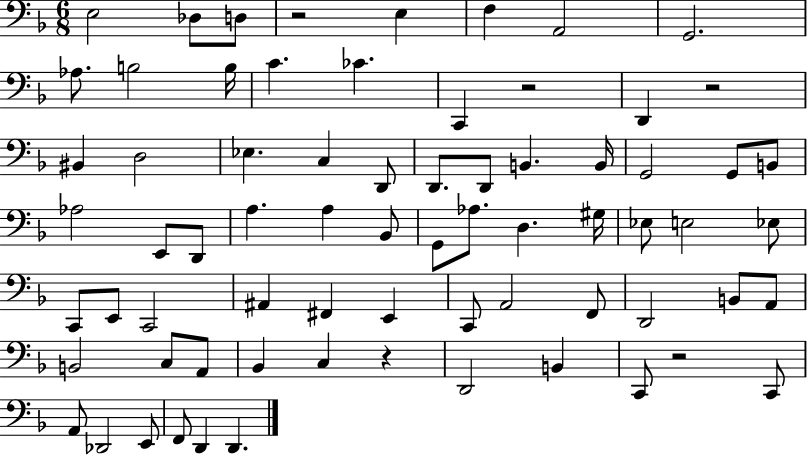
E3/h Db3/e D3/e R/h E3/q F3/q A2/h G2/h. Ab3/e. B3/h B3/s C4/q. Cb4/q. C2/q R/h D2/q R/h B#2/q D3/h Eb3/q. C3/q D2/e D2/e. D2/e B2/q. B2/s G2/h G2/e B2/e Ab3/h E2/e D2/e A3/q. A3/q Bb2/e G2/e Ab3/e. D3/q. G#3/s Eb3/e E3/h Eb3/e C2/e E2/e C2/h A#2/q F#2/q E2/q C2/e A2/h F2/e D2/h B2/e A2/e B2/h C3/e A2/e Bb2/q C3/q R/q D2/h B2/q C2/e R/h C2/e A2/e Db2/h E2/e F2/e D2/q D2/q.